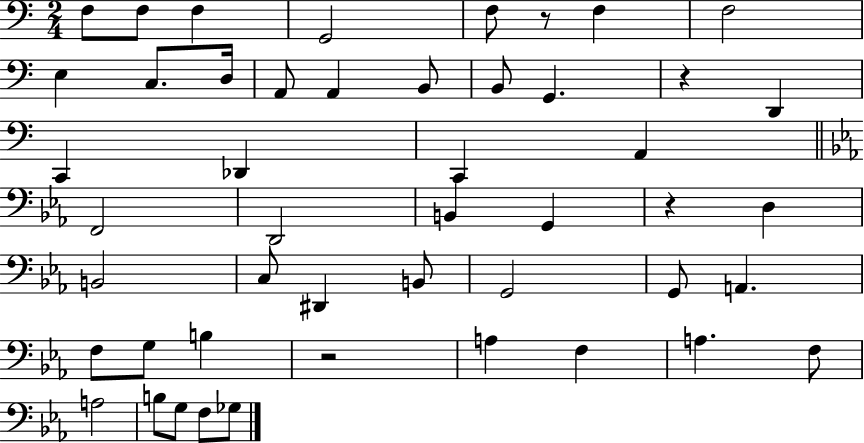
X:1
T:
M:2/4
L:1/8
K:C clef=bass
F, F, F,2 | G,,4 | F, z F,2 | F,4 |
E,2 C,3/2 D,/2 | A,, A,,2 B,, | B,, G,,3 | z2 D,,2 |
C,,2 _D,,2 | C,,2 A,,2 ||
K:Eb clef=bass
F,,4 | D,,4 | =B,,2 G,,2 | z2 D,2 |
=B,,4 | C, ^D,,2 =B,, | G,,4 | G,, =A,,3 |
F, G, =B,2 | z4 | =A,2 F,2 | =A,3 F, |
=A,4 | =B, G, F, _G, |]